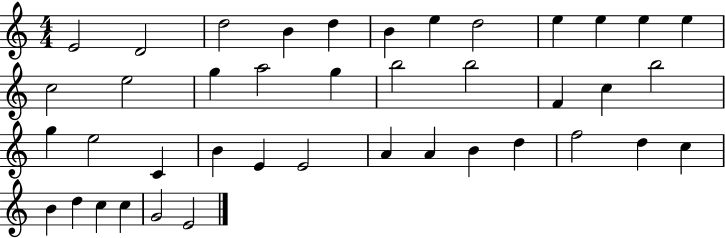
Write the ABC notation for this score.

X:1
T:
M:4/4
L:1/8
K:C
E4 D4 | d4 B2 d2 | B2 e2 d4 | e2 e2 e2 e2 |
c4 e4 | g2 a4 g2 | b4 b4 | F2 c2 b4 |
g2 e4 C2 | B2 E2 E4 | A2 A2 B2 d2 | f4 d2 c2 |
B2 d2 c2 c2 | G4 E4 |]